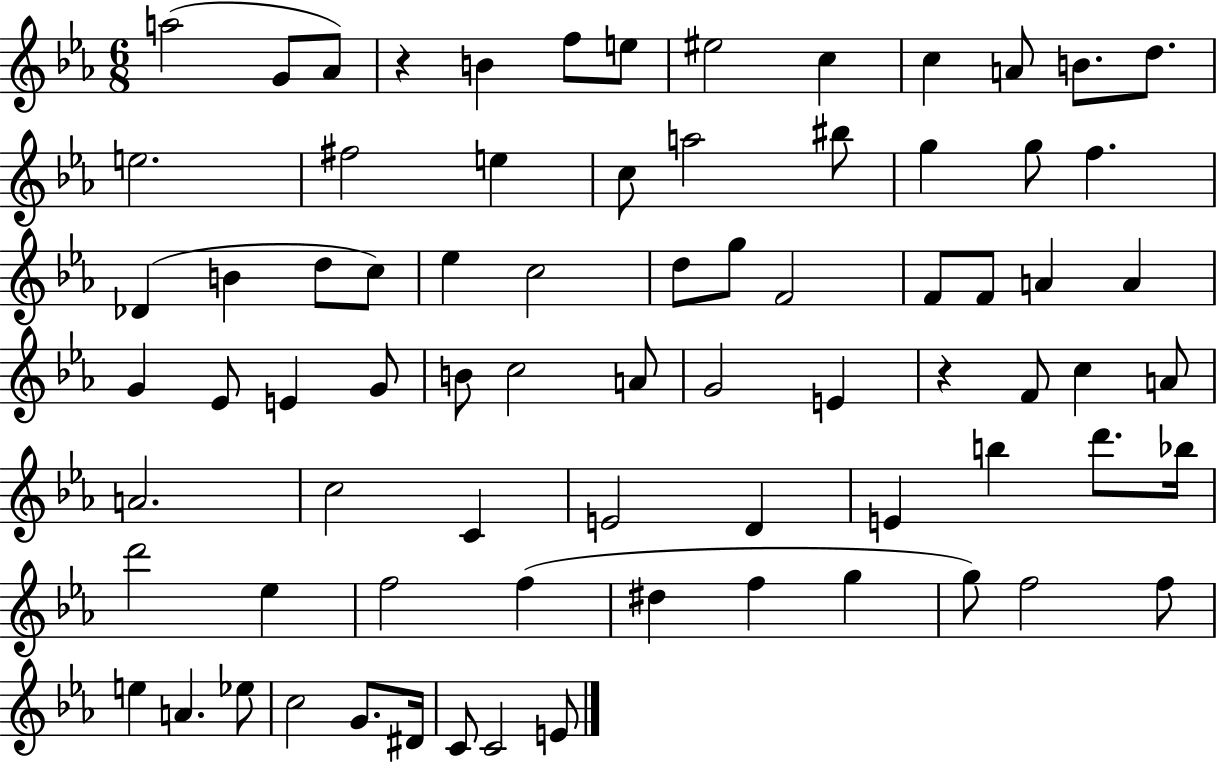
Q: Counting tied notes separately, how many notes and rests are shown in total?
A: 76